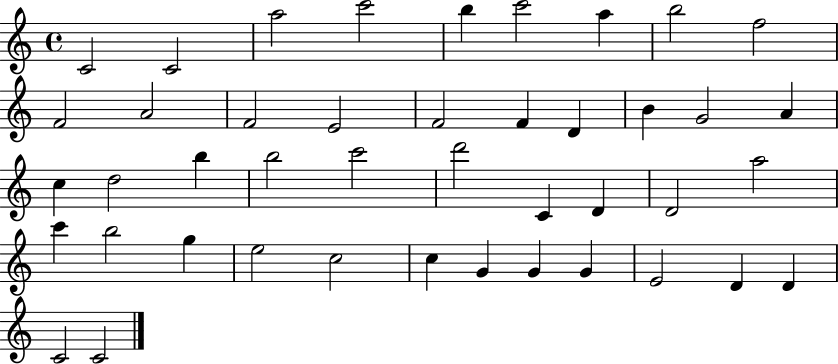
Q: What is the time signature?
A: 4/4